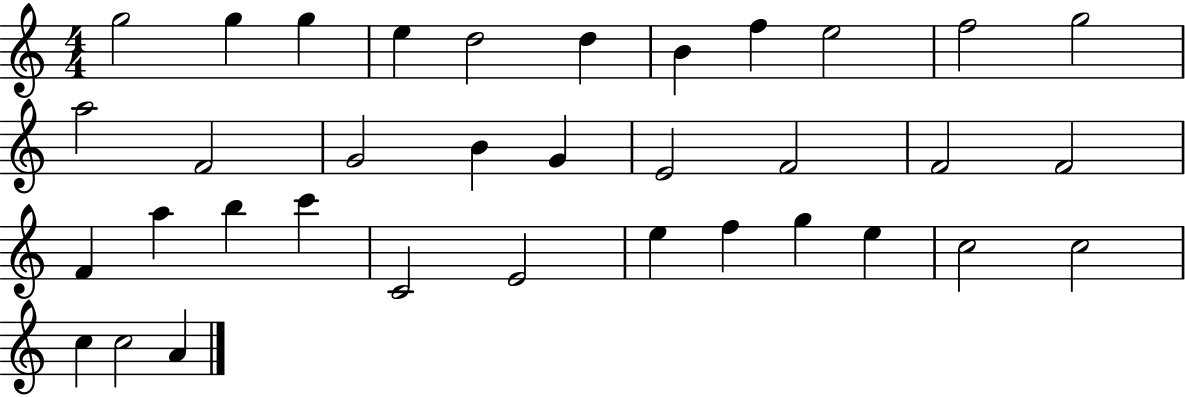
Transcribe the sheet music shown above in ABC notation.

X:1
T:
M:4/4
L:1/8
K:C
g4 g2 g2 | e2 d4 d2 | B2 f2 e4 | f4 g4 |
a4 F4 | G4 B2 G2 | E4 F4 | F4 F4 |
F2 a2 b2 c'2 | C4 E4 | e2 f2 g2 e2 | c4 c4 |
c2 c4 A2 |]